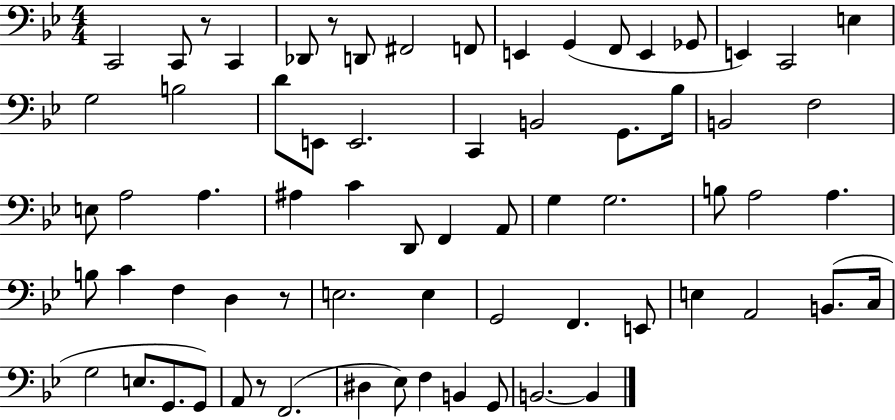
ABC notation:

X:1
T:
M:4/4
L:1/8
K:Bb clef=bass
C,,4 C,, z C,,2 | _D,, z =D,, ^F,,4 =F,, | =E,,2 (G,,2 F,, =E,,2 _G,, | =E,,2) C,,4 =E,2 |
G,4 =B,4 | D =E,, =E,,6 | C,,2 =B,,4 G,,3/2 _B,/2 | =B,,4 F,4 |
=E, A,4 A,3 | ^A,2 C2 D,, F,,2 =A,, | G,2 G,6 | =B, A,4 A,3 |
=B, C2 F,2 D,2 z | =E,6 =E,2 | G,,4 F,,3 =E,, | =E,2 A,,4 (=B,,3/2 C,/2 |
G,4 =E,3/2 G,,3/2 G,,) | A,, z (F,,6 | ^D,2 E,) F,2 =B,,2 G,, | =B,,6- =B,,2 |]